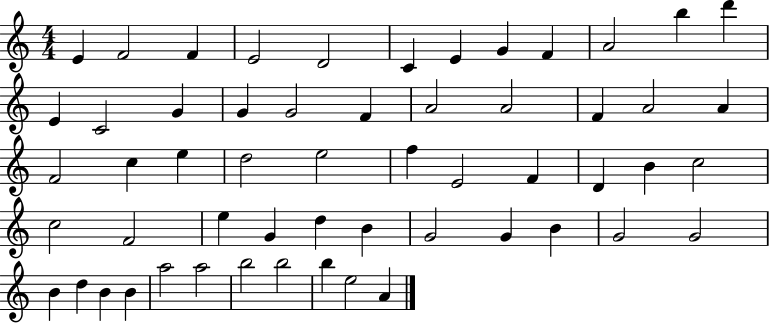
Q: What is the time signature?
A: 4/4